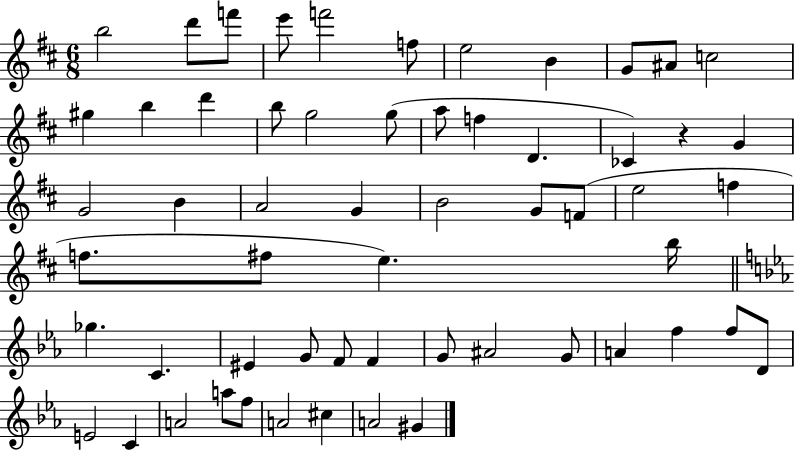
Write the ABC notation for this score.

X:1
T:
M:6/8
L:1/8
K:D
b4 d' =f' | e' =f'4 =f | e4 B2 | G ^A =c4 |
^g2 b2 d'2 | b g4 (g | a =f2 D3 | _C2) z2 G2 |
G4 B2 | A4 G2 | B4 G (=F | e4 =f2 |
=f3/2 ^f e3) b/2 ||
K:Cm
_g3 C3 | ^E2 G F F2 | G ^A4 G | =A2 f2 f D |
=E4 C2 | =A4 =a f | =A4 ^c2 | =A4 ^G2 |]